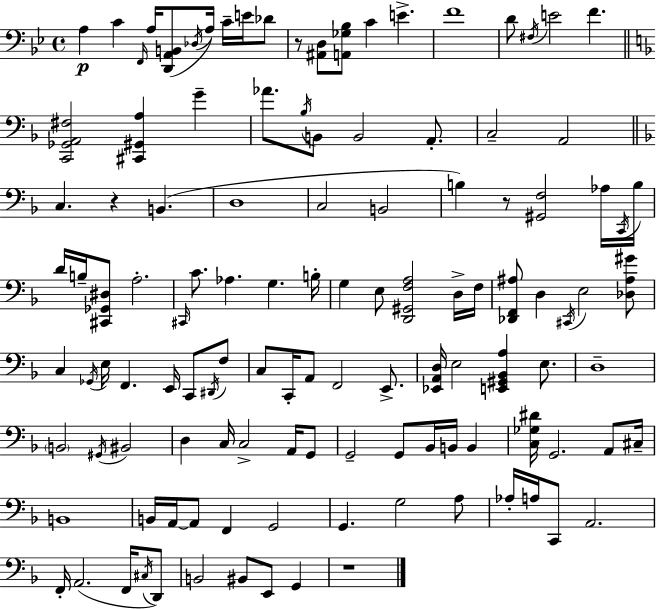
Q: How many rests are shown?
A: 4